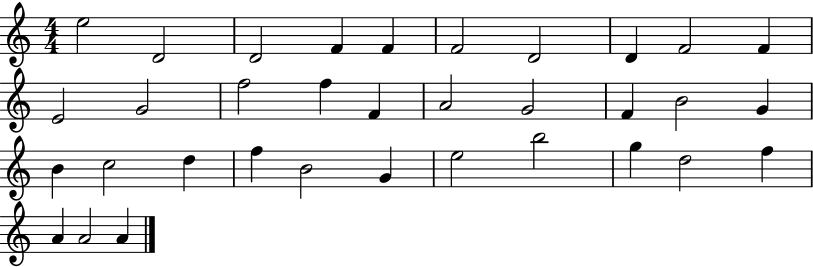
E5/h D4/h D4/h F4/q F4/q F4/h D4/h D4/q F4/h F4/q E4/h G4/h F5/h F5/q F4/q A4/h G4/h F4/q B4/h G4/q B4/q C5/h D5/q F5/q B4/h G4/q E5/h B5/h G5/q D5/h F5/q A4/q A4/h A4/q